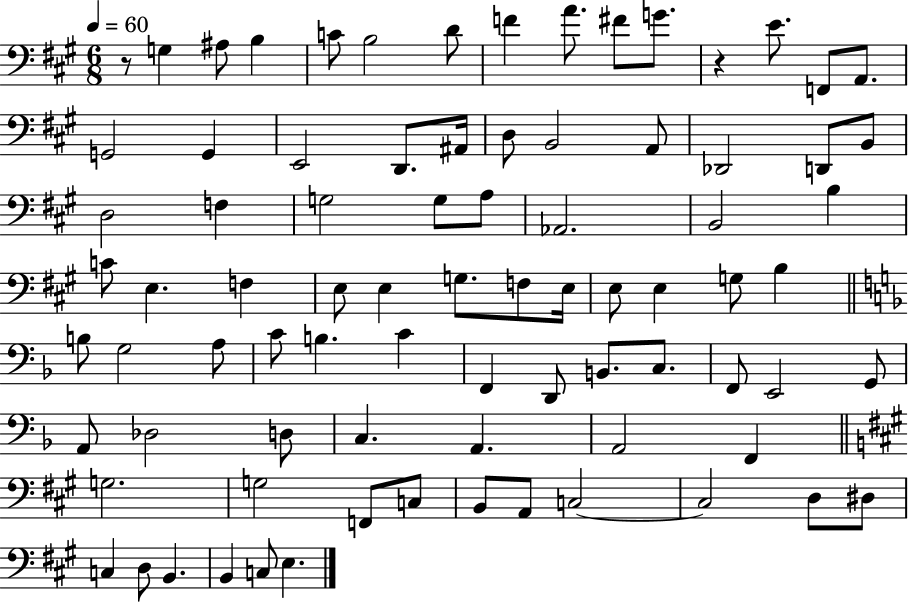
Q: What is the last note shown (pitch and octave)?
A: E3